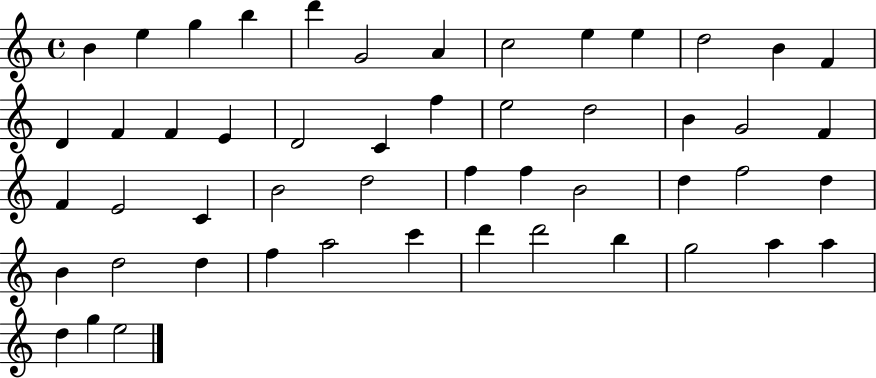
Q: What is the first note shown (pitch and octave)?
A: B4